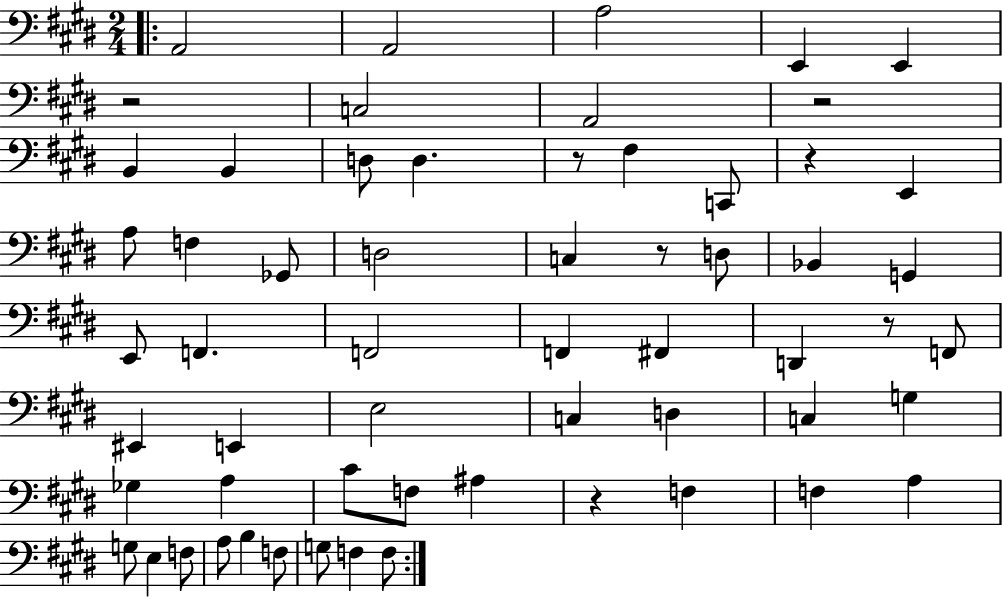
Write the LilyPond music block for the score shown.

{
  \clef bass
  \numericTimeSignature
  \time 2/4
  \key e \major
  \repeat volta 2 { \bar ".|:" a,2 | a,2 | a2 | e,4 e,4 | \break r2 | c2 | a,2 | r2 | \break b,4 b,4 | d8 d4. | r8 fis4 c,8 | r4 e,4 | \break a8 f4 ges,8 | d2 | c4 r8 d8 | bes,4 g,4 | \break e,8 f,4. | f,2 | f,4 fis,4 | d,4 r8 f,8 | \break eis,4 e,4 | e2 | c4 d4 | c4 g4 | \break ges4 a4 | cis'8 f8 ais4 | r4 f4 | f4 a4 | \break g8 e4 f8 | a8 b4 f8 | g8 f4 f8 | }
}